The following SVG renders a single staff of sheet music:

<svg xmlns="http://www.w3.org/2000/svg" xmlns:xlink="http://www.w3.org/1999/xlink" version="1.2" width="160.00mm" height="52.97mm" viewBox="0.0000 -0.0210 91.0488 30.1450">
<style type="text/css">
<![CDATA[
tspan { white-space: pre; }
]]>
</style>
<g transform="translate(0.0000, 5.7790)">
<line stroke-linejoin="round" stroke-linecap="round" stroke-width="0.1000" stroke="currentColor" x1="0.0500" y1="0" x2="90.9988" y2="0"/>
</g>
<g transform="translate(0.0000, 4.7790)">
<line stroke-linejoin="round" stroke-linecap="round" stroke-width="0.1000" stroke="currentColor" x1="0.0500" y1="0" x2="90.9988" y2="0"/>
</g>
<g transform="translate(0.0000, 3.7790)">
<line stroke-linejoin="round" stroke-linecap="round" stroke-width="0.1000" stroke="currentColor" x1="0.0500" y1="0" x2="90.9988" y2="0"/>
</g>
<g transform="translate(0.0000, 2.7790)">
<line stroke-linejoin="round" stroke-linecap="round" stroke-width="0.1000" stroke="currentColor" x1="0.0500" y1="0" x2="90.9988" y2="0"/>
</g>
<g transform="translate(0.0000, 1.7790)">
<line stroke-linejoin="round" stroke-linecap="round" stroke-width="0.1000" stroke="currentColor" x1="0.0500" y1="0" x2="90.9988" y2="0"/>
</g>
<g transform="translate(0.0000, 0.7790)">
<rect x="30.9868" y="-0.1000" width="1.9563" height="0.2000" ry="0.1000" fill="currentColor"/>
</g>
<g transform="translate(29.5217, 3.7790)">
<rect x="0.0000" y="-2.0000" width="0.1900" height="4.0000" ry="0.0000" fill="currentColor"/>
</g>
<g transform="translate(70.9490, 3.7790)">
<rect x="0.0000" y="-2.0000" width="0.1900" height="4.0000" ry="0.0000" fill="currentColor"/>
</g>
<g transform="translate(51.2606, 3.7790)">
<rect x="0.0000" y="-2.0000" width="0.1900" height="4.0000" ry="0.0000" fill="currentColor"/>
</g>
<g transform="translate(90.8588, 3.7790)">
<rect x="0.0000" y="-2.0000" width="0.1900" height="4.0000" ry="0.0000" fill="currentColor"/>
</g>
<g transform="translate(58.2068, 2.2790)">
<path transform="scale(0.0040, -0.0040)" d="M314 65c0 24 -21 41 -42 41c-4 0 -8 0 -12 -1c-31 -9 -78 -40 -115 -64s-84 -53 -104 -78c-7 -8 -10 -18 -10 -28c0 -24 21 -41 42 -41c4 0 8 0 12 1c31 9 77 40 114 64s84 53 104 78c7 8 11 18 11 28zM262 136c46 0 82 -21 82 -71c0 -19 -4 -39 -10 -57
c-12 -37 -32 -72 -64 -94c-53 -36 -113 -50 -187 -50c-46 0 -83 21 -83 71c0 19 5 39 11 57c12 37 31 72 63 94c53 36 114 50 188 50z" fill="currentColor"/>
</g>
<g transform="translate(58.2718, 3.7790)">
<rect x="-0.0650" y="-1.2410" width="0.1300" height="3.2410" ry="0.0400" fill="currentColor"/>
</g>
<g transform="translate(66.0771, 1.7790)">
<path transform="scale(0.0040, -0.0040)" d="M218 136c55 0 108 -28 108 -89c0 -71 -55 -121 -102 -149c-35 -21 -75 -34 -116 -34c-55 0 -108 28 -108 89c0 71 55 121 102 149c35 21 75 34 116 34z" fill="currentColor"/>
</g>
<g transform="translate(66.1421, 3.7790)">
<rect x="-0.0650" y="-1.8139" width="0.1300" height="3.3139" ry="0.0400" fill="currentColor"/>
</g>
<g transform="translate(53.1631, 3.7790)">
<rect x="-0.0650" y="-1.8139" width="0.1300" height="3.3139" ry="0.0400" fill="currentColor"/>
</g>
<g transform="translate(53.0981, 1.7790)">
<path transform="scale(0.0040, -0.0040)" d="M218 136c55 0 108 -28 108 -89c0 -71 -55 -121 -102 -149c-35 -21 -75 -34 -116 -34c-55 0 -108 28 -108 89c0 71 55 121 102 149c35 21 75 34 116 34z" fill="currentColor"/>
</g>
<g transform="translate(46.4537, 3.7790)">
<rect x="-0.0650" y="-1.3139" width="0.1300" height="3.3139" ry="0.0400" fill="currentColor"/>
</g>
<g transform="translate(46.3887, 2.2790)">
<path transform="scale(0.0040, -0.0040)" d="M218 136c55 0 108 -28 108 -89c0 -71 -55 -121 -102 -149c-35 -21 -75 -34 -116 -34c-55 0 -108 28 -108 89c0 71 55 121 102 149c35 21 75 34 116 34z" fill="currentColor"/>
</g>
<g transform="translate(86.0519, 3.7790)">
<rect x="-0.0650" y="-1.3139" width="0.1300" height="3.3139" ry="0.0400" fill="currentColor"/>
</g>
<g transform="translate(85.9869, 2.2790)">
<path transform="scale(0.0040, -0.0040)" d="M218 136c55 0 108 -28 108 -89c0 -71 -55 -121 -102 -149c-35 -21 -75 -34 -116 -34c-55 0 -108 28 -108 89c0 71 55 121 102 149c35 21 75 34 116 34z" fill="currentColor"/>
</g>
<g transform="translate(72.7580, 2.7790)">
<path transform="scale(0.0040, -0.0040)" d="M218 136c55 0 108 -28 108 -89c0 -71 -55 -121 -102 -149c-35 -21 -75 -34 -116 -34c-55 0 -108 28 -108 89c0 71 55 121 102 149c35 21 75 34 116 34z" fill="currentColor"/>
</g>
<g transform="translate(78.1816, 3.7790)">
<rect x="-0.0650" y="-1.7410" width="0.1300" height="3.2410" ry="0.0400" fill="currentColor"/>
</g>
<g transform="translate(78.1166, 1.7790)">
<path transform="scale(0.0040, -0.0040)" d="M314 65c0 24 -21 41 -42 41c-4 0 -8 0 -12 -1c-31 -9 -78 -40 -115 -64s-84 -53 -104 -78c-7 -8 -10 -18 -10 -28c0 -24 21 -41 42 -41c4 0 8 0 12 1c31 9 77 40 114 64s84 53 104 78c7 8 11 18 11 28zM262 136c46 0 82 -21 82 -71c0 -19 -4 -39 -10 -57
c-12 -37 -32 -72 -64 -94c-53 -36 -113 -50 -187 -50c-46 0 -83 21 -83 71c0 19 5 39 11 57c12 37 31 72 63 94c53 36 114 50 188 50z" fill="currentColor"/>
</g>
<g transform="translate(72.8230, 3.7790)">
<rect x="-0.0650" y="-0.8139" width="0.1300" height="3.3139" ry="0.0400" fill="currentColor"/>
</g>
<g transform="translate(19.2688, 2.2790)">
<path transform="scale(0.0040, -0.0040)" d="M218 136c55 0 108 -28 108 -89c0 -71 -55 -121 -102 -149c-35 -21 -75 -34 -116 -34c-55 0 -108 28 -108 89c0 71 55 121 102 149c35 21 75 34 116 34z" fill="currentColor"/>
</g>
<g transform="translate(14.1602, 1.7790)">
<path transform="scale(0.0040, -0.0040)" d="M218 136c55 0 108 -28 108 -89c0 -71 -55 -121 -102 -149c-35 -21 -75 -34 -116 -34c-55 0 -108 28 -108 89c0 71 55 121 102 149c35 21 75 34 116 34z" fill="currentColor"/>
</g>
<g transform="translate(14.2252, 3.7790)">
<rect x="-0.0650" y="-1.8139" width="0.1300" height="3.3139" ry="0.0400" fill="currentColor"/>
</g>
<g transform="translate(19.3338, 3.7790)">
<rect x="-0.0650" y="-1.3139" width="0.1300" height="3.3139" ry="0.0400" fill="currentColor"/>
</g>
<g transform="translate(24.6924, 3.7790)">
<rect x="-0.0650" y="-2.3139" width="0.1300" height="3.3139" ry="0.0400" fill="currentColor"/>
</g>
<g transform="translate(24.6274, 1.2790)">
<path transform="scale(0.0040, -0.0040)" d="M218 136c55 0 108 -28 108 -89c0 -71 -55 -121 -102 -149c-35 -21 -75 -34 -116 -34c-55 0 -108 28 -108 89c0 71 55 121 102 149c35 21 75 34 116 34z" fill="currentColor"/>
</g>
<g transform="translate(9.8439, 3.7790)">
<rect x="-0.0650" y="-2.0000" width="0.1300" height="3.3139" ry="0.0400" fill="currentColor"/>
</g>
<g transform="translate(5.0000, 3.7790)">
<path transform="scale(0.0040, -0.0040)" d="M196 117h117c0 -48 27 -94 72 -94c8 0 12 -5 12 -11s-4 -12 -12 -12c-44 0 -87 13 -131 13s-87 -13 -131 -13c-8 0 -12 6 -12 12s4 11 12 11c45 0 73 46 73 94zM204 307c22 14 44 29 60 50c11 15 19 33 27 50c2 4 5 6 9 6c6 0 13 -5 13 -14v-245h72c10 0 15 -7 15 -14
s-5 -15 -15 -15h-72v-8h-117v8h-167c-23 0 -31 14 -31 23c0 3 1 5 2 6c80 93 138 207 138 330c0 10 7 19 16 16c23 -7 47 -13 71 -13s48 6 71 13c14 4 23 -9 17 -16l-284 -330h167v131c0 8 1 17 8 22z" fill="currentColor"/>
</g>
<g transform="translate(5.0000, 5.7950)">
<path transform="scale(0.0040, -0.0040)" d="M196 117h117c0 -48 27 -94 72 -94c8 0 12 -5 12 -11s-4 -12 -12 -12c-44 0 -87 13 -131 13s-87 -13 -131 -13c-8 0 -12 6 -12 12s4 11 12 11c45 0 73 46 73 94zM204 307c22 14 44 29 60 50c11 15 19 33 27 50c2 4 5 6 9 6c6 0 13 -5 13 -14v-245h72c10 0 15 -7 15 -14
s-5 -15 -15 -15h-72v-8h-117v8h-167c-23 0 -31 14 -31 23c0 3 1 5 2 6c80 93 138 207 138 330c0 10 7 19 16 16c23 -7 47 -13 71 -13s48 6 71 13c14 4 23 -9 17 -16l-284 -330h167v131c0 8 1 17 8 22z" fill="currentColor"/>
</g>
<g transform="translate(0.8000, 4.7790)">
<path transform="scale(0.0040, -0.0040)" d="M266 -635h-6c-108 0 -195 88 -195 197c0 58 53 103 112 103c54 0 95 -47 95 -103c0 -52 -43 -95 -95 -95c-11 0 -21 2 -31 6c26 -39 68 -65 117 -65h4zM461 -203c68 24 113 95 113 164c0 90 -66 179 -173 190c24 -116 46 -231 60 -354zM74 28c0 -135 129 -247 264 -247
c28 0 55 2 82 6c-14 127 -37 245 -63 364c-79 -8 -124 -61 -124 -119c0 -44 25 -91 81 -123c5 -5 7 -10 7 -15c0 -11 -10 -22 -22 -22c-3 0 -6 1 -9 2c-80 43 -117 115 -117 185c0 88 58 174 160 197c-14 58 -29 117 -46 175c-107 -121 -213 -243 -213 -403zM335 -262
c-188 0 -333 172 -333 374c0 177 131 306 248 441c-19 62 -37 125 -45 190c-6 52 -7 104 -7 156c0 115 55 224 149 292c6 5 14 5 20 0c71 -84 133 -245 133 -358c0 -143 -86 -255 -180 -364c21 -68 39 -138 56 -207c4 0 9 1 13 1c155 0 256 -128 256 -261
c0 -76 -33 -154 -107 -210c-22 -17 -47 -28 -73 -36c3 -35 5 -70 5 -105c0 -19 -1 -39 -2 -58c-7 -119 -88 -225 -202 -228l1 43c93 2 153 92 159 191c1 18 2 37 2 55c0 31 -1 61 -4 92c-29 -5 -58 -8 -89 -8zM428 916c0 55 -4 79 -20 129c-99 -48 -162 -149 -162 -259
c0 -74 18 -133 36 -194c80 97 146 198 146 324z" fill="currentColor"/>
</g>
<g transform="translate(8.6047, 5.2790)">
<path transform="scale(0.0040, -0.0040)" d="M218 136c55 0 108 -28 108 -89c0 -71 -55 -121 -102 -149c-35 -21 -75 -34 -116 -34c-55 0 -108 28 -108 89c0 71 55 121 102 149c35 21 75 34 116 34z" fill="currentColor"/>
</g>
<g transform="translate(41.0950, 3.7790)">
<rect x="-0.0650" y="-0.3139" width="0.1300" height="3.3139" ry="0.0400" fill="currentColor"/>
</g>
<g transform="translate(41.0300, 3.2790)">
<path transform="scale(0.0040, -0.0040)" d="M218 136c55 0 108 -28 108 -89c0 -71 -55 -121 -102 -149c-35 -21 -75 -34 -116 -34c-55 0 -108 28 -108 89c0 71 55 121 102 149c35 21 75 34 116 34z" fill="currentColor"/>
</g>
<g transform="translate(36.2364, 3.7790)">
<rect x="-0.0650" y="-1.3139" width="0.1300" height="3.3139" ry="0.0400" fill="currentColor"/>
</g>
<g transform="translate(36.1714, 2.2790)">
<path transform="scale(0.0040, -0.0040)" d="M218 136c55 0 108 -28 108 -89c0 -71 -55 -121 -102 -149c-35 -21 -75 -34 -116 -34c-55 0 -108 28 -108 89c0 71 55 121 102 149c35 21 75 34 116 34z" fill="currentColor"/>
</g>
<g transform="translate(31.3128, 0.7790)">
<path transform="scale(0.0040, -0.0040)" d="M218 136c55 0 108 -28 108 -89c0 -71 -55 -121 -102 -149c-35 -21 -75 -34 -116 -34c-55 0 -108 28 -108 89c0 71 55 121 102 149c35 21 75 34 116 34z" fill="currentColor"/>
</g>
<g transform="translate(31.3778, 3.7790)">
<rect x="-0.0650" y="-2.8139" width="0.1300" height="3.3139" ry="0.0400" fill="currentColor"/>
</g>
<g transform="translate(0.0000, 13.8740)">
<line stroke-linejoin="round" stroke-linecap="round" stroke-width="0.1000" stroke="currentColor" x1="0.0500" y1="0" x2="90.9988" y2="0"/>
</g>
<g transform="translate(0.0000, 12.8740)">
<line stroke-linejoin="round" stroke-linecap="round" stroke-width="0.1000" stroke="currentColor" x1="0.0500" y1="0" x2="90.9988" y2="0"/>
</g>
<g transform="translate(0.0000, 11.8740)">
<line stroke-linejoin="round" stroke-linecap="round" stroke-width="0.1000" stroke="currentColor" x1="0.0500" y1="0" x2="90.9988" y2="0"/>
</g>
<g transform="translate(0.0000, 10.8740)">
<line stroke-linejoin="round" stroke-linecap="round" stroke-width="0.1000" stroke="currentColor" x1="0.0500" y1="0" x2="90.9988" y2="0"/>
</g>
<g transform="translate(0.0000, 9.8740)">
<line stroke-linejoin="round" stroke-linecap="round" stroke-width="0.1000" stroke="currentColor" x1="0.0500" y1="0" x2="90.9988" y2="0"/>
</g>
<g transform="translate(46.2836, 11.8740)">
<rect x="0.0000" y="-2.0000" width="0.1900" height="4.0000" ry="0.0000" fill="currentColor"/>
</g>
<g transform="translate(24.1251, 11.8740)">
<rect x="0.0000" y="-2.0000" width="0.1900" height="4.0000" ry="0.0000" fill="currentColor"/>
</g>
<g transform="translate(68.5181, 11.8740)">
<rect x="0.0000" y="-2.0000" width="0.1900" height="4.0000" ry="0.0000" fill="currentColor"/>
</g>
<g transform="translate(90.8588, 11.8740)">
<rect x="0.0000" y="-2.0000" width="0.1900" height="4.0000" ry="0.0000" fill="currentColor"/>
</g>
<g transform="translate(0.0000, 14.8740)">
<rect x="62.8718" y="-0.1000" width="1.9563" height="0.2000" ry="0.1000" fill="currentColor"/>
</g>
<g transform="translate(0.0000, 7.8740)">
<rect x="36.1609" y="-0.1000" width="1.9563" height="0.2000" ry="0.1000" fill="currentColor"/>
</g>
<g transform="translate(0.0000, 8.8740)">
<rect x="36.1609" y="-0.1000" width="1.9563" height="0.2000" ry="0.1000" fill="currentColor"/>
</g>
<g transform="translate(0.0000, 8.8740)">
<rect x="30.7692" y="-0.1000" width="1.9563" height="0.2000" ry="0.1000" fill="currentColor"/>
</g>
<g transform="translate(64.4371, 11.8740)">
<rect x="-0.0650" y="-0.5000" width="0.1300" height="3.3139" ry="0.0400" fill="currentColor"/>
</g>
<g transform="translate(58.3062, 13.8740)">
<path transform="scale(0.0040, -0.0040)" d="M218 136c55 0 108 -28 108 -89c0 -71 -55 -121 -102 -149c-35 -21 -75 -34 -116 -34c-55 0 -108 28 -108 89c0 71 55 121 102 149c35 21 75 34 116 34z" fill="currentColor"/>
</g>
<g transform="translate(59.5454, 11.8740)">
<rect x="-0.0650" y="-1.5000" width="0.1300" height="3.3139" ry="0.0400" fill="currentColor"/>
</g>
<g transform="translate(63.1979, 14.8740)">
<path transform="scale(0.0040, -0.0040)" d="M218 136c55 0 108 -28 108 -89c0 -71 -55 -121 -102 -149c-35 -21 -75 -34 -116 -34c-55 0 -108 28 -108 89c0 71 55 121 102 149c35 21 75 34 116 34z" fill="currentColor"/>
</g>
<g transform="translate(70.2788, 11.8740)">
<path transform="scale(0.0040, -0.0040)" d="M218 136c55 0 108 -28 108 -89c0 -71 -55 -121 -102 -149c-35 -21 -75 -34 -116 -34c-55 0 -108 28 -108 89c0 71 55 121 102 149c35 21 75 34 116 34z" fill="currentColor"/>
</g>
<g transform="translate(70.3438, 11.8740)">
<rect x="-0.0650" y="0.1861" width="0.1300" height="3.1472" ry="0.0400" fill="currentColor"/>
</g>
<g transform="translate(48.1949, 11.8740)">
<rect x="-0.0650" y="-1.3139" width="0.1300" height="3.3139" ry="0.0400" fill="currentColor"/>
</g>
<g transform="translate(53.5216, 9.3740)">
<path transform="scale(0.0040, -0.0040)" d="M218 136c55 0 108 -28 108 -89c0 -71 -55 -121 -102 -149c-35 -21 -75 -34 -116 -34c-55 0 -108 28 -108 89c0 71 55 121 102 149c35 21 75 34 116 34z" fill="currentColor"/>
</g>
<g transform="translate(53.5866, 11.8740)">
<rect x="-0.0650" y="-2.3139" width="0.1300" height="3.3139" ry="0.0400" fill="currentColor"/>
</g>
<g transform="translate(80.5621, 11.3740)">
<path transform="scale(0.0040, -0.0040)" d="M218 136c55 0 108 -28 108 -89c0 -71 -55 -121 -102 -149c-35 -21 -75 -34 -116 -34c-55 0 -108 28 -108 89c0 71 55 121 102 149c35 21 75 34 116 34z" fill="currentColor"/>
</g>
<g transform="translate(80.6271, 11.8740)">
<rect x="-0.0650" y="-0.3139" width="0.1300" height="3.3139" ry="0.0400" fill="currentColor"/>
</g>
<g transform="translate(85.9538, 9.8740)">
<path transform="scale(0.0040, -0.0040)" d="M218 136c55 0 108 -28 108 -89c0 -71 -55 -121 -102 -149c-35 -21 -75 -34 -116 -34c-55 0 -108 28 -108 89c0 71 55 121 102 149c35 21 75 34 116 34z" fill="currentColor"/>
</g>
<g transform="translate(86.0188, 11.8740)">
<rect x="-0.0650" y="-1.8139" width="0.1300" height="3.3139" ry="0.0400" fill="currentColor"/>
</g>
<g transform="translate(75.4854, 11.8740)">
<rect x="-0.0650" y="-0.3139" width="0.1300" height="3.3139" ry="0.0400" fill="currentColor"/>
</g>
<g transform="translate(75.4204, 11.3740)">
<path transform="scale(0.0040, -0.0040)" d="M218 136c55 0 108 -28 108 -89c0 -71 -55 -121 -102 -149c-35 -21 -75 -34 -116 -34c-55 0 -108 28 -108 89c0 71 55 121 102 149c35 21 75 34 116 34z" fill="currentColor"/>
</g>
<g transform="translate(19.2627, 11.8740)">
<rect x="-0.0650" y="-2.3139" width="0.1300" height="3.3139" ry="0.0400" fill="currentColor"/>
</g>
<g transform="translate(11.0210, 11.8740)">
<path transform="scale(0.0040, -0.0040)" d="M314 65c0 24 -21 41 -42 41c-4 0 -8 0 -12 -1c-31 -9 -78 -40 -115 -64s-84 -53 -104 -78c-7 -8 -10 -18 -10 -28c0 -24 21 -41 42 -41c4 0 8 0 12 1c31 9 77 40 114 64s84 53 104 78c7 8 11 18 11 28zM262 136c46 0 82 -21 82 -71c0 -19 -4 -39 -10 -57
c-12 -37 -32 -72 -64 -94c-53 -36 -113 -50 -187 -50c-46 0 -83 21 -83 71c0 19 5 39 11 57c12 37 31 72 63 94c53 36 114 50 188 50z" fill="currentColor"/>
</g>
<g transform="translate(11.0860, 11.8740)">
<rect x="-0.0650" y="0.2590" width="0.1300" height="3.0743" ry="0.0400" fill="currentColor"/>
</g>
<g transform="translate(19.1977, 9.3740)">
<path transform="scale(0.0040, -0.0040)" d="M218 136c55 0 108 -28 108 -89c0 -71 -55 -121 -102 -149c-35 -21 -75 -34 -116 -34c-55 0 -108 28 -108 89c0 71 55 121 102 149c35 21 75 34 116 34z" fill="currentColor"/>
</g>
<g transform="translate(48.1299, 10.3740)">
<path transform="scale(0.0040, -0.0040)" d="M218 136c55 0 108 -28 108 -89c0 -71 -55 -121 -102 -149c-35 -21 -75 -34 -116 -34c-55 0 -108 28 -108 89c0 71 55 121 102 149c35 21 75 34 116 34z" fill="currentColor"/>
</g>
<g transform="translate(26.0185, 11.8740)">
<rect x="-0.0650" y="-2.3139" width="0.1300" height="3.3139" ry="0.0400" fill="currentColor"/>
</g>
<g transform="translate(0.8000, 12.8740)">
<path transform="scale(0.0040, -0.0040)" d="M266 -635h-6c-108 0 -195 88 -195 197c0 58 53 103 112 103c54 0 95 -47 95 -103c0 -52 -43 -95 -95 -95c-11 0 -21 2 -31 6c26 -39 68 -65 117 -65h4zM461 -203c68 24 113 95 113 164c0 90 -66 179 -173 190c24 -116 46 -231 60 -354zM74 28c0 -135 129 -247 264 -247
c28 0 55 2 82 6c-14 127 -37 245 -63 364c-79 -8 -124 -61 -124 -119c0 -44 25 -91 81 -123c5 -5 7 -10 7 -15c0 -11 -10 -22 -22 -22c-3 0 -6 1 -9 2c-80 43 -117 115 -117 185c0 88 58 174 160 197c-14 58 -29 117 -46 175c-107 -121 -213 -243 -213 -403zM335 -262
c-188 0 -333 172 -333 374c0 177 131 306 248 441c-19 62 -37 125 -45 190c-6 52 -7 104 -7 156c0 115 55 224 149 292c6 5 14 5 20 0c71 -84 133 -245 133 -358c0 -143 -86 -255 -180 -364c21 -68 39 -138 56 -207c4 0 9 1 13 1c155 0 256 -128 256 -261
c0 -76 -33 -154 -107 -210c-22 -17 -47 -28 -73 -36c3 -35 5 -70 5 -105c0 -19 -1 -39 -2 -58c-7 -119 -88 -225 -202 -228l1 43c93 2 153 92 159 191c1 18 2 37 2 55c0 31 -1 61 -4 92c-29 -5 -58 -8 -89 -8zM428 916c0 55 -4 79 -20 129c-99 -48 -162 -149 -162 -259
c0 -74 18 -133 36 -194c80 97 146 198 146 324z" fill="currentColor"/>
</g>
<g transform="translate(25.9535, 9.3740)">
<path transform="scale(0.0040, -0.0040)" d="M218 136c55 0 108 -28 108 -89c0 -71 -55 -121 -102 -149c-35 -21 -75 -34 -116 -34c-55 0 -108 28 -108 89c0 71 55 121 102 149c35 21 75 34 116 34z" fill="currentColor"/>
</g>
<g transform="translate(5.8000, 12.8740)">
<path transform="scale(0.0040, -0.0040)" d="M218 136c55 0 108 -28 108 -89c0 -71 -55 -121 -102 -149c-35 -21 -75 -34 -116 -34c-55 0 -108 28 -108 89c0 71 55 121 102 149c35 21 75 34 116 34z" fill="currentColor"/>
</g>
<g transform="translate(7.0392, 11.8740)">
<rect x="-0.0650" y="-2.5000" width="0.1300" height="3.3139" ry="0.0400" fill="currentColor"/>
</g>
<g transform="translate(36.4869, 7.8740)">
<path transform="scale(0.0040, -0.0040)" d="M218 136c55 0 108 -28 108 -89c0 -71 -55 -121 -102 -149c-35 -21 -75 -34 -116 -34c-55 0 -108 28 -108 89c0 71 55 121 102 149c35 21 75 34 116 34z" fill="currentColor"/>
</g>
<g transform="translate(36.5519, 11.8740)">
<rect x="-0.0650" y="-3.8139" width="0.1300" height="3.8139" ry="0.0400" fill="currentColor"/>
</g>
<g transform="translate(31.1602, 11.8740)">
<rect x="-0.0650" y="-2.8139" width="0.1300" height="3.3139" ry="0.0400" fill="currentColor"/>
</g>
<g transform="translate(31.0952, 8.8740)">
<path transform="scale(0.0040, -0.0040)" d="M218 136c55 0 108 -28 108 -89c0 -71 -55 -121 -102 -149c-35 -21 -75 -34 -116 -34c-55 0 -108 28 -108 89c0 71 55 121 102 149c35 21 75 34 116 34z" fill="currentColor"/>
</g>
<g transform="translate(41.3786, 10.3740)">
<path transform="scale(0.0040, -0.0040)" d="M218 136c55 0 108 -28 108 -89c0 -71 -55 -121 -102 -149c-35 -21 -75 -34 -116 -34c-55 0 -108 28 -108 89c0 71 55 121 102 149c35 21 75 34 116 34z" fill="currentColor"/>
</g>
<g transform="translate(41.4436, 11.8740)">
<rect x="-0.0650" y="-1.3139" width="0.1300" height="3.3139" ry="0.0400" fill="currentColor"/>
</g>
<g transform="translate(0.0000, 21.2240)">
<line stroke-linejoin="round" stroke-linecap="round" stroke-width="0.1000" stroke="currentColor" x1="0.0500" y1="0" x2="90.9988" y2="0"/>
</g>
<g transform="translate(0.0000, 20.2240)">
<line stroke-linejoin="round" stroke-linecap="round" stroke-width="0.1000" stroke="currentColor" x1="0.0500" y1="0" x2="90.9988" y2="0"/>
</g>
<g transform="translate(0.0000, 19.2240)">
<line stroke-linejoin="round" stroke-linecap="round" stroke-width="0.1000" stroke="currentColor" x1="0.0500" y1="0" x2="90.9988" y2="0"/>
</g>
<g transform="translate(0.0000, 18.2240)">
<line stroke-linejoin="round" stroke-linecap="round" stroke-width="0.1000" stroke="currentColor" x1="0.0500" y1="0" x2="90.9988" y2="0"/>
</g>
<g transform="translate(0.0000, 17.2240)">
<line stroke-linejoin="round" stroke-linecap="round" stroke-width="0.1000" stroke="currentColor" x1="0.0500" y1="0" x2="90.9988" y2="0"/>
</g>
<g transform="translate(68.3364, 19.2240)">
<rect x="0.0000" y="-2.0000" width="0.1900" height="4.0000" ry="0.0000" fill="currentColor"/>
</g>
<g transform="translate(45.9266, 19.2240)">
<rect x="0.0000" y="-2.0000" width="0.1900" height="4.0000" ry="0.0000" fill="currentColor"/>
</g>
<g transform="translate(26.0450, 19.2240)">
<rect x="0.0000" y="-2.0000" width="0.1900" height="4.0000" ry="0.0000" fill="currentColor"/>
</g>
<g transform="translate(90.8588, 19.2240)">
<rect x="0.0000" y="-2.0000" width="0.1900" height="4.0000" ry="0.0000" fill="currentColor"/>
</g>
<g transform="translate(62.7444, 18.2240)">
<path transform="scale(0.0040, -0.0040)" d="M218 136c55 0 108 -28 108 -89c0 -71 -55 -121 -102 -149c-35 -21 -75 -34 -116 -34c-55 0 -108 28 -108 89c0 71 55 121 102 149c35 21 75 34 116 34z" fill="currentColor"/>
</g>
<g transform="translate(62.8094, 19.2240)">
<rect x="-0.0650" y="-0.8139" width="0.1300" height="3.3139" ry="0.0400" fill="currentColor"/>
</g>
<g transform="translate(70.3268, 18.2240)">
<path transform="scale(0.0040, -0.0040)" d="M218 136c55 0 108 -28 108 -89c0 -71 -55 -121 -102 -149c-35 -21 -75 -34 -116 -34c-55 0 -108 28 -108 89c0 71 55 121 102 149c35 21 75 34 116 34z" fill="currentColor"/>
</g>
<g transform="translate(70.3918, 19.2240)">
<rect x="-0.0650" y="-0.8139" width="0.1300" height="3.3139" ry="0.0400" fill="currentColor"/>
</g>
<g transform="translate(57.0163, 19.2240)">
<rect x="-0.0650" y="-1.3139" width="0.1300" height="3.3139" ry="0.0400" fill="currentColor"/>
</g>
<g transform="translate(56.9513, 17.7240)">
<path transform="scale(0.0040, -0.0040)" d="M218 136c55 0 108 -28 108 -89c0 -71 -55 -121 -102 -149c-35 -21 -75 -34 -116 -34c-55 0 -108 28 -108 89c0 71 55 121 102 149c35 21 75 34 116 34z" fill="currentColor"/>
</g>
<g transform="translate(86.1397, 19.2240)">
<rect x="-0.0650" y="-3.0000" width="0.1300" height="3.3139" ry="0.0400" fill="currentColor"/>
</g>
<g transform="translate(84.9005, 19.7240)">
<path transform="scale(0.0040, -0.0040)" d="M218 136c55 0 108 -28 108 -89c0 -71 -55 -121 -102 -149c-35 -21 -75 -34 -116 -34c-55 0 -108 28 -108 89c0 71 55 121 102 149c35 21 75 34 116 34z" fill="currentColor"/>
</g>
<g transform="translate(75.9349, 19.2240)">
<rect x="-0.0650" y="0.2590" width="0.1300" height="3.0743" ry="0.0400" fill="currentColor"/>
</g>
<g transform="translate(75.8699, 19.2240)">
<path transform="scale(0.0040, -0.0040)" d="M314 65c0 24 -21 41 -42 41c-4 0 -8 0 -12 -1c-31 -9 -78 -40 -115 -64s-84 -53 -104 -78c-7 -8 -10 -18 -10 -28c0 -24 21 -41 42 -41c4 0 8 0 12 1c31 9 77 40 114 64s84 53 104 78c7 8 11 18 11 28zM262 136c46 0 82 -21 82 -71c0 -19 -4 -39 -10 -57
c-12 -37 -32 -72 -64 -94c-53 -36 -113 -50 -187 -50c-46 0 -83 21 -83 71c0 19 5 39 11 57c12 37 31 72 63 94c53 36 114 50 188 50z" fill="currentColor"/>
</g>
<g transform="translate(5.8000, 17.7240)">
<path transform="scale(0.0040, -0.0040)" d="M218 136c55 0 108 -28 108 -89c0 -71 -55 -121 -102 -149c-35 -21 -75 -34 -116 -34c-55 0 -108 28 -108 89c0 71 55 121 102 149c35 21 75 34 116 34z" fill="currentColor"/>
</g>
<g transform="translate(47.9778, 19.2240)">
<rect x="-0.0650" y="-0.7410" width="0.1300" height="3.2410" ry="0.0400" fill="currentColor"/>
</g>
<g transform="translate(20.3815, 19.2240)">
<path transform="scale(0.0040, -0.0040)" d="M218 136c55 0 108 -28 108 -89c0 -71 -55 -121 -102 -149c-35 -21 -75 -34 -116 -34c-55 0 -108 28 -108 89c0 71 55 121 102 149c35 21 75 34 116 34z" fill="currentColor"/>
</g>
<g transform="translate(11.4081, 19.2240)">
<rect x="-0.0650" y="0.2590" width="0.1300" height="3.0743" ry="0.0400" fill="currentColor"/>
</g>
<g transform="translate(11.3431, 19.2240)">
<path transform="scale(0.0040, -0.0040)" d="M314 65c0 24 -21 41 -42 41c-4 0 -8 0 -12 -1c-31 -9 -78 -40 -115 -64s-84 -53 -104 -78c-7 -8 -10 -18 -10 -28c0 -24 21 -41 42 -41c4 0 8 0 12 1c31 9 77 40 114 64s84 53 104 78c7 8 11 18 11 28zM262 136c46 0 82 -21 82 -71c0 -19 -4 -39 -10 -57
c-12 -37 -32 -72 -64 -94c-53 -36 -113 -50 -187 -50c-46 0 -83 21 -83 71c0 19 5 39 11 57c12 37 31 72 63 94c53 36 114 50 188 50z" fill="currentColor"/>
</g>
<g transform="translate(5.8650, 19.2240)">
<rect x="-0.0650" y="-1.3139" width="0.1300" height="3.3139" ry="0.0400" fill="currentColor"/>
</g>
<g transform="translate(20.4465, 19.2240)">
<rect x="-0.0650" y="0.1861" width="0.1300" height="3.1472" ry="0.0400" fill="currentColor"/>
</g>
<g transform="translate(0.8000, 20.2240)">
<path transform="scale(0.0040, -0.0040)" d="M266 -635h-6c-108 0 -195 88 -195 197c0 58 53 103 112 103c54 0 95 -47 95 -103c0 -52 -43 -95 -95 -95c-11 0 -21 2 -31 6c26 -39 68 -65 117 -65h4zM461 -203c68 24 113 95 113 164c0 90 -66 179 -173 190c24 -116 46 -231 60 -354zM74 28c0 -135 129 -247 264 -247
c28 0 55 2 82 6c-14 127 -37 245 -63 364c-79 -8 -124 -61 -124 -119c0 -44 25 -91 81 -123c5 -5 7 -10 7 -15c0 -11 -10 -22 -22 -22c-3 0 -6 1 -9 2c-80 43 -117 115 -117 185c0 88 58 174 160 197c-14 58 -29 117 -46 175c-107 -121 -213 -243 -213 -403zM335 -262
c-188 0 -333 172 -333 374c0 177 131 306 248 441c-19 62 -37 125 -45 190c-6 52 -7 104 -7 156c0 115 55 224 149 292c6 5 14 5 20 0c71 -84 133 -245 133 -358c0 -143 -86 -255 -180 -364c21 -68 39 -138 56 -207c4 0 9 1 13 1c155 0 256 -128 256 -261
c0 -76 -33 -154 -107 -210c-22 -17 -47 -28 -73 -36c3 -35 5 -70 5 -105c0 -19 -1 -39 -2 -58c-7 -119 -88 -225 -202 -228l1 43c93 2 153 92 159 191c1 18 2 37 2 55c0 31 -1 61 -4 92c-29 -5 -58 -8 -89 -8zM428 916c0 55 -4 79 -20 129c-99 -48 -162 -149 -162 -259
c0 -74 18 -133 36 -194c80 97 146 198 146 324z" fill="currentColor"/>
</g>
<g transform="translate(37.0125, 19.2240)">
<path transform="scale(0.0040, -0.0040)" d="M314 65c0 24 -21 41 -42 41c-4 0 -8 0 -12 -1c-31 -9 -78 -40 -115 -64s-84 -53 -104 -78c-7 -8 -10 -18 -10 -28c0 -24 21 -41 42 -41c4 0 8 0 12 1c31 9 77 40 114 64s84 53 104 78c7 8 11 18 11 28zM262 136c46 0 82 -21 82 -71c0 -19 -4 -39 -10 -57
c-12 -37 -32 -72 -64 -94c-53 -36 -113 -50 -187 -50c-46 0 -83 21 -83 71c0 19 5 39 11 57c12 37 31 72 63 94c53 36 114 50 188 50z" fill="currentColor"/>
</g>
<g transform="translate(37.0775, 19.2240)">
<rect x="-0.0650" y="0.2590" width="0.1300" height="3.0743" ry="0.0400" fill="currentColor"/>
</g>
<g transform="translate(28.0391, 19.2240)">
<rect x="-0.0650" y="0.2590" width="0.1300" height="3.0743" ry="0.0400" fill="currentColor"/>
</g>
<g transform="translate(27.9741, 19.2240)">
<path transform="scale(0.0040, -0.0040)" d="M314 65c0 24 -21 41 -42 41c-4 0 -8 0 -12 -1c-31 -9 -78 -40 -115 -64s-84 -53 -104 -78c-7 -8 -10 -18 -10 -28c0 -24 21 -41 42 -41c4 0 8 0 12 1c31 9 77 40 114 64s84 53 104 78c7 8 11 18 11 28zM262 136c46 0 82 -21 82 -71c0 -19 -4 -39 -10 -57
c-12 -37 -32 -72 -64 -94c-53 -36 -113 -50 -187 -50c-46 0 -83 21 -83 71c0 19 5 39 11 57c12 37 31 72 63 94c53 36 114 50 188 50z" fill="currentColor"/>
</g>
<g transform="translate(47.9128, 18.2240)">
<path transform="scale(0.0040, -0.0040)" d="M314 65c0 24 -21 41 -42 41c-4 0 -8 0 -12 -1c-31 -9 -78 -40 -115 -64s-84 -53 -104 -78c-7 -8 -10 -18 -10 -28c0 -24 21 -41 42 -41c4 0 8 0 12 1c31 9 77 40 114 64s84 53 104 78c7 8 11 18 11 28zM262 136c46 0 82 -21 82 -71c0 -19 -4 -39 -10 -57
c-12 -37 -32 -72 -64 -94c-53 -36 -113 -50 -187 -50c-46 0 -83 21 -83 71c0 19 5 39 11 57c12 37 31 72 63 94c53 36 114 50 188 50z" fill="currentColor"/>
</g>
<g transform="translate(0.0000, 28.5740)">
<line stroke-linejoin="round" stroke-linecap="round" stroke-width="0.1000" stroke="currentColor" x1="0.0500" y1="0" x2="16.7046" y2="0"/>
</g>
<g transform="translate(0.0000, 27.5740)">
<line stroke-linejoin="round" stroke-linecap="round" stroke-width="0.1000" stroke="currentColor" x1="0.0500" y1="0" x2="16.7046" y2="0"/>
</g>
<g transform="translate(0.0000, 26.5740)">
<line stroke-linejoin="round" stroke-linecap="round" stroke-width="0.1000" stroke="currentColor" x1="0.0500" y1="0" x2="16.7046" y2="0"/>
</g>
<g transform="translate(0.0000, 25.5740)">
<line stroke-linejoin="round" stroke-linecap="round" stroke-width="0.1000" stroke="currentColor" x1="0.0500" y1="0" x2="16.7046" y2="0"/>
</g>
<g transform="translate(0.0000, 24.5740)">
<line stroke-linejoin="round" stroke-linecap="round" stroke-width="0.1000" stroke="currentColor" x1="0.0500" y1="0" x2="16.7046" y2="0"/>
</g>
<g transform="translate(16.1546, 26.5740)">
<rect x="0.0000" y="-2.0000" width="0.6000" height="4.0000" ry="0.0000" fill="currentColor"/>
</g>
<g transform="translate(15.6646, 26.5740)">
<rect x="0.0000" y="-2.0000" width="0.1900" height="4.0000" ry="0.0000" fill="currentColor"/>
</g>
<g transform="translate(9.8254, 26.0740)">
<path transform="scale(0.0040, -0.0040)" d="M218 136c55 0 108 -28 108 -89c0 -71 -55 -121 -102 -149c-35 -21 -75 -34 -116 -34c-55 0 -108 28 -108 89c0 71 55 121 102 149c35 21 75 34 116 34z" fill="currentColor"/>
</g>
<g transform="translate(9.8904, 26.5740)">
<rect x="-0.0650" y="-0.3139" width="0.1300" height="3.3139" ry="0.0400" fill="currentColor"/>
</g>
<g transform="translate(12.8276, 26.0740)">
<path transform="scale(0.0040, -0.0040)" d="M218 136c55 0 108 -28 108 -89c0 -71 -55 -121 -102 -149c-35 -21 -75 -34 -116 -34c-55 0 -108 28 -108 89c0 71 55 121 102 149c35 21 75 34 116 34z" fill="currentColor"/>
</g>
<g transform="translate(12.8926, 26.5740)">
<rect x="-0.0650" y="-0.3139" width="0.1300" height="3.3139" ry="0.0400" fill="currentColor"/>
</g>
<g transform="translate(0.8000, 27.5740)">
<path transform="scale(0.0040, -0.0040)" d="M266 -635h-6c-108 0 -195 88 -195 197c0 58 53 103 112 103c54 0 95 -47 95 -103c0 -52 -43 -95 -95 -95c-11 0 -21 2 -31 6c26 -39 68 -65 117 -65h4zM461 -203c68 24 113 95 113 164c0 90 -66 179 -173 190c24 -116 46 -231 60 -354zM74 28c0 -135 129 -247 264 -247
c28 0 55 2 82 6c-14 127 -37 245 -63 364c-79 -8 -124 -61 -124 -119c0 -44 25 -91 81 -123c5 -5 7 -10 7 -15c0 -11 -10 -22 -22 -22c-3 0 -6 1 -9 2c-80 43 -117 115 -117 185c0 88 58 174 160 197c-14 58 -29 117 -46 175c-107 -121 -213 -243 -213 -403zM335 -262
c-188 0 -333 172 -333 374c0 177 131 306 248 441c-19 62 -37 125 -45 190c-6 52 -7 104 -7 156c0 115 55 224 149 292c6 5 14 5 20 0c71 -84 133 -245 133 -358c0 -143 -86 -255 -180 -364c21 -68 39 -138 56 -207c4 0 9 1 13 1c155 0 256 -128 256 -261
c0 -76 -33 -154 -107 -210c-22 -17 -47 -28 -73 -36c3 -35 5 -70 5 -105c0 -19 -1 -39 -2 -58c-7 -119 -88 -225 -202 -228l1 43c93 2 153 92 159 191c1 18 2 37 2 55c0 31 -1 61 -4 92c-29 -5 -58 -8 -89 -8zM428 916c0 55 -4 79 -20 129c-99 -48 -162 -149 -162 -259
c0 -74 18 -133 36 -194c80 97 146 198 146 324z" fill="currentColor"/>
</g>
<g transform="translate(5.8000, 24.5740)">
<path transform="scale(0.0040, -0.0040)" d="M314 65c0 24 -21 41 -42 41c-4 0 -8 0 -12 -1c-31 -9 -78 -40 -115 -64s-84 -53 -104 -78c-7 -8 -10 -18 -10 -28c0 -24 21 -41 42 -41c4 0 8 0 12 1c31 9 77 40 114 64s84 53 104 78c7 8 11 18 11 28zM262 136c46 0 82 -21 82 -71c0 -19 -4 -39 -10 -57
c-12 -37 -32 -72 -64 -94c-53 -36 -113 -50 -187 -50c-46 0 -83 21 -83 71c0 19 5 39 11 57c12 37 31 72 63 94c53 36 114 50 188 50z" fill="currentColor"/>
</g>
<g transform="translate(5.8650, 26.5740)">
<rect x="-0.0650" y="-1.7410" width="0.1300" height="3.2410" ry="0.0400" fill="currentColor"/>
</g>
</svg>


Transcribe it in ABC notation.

X:1
T:
M:4/4
L:1/8
K:C
F2 f2 e2 g2 | a2 e2 c2 e2 | f2 e4 f2 | d2 f4 e2 |
G2 B4 g2 | g2 a2 c'2 e2 | e2 g2 E2 C2 | B2 c2 c2 f2 |
e2 B4 B2 | B4 B4 | d4 e2 d2 | d2 B4 A2 |
f4 c2 c2 |]